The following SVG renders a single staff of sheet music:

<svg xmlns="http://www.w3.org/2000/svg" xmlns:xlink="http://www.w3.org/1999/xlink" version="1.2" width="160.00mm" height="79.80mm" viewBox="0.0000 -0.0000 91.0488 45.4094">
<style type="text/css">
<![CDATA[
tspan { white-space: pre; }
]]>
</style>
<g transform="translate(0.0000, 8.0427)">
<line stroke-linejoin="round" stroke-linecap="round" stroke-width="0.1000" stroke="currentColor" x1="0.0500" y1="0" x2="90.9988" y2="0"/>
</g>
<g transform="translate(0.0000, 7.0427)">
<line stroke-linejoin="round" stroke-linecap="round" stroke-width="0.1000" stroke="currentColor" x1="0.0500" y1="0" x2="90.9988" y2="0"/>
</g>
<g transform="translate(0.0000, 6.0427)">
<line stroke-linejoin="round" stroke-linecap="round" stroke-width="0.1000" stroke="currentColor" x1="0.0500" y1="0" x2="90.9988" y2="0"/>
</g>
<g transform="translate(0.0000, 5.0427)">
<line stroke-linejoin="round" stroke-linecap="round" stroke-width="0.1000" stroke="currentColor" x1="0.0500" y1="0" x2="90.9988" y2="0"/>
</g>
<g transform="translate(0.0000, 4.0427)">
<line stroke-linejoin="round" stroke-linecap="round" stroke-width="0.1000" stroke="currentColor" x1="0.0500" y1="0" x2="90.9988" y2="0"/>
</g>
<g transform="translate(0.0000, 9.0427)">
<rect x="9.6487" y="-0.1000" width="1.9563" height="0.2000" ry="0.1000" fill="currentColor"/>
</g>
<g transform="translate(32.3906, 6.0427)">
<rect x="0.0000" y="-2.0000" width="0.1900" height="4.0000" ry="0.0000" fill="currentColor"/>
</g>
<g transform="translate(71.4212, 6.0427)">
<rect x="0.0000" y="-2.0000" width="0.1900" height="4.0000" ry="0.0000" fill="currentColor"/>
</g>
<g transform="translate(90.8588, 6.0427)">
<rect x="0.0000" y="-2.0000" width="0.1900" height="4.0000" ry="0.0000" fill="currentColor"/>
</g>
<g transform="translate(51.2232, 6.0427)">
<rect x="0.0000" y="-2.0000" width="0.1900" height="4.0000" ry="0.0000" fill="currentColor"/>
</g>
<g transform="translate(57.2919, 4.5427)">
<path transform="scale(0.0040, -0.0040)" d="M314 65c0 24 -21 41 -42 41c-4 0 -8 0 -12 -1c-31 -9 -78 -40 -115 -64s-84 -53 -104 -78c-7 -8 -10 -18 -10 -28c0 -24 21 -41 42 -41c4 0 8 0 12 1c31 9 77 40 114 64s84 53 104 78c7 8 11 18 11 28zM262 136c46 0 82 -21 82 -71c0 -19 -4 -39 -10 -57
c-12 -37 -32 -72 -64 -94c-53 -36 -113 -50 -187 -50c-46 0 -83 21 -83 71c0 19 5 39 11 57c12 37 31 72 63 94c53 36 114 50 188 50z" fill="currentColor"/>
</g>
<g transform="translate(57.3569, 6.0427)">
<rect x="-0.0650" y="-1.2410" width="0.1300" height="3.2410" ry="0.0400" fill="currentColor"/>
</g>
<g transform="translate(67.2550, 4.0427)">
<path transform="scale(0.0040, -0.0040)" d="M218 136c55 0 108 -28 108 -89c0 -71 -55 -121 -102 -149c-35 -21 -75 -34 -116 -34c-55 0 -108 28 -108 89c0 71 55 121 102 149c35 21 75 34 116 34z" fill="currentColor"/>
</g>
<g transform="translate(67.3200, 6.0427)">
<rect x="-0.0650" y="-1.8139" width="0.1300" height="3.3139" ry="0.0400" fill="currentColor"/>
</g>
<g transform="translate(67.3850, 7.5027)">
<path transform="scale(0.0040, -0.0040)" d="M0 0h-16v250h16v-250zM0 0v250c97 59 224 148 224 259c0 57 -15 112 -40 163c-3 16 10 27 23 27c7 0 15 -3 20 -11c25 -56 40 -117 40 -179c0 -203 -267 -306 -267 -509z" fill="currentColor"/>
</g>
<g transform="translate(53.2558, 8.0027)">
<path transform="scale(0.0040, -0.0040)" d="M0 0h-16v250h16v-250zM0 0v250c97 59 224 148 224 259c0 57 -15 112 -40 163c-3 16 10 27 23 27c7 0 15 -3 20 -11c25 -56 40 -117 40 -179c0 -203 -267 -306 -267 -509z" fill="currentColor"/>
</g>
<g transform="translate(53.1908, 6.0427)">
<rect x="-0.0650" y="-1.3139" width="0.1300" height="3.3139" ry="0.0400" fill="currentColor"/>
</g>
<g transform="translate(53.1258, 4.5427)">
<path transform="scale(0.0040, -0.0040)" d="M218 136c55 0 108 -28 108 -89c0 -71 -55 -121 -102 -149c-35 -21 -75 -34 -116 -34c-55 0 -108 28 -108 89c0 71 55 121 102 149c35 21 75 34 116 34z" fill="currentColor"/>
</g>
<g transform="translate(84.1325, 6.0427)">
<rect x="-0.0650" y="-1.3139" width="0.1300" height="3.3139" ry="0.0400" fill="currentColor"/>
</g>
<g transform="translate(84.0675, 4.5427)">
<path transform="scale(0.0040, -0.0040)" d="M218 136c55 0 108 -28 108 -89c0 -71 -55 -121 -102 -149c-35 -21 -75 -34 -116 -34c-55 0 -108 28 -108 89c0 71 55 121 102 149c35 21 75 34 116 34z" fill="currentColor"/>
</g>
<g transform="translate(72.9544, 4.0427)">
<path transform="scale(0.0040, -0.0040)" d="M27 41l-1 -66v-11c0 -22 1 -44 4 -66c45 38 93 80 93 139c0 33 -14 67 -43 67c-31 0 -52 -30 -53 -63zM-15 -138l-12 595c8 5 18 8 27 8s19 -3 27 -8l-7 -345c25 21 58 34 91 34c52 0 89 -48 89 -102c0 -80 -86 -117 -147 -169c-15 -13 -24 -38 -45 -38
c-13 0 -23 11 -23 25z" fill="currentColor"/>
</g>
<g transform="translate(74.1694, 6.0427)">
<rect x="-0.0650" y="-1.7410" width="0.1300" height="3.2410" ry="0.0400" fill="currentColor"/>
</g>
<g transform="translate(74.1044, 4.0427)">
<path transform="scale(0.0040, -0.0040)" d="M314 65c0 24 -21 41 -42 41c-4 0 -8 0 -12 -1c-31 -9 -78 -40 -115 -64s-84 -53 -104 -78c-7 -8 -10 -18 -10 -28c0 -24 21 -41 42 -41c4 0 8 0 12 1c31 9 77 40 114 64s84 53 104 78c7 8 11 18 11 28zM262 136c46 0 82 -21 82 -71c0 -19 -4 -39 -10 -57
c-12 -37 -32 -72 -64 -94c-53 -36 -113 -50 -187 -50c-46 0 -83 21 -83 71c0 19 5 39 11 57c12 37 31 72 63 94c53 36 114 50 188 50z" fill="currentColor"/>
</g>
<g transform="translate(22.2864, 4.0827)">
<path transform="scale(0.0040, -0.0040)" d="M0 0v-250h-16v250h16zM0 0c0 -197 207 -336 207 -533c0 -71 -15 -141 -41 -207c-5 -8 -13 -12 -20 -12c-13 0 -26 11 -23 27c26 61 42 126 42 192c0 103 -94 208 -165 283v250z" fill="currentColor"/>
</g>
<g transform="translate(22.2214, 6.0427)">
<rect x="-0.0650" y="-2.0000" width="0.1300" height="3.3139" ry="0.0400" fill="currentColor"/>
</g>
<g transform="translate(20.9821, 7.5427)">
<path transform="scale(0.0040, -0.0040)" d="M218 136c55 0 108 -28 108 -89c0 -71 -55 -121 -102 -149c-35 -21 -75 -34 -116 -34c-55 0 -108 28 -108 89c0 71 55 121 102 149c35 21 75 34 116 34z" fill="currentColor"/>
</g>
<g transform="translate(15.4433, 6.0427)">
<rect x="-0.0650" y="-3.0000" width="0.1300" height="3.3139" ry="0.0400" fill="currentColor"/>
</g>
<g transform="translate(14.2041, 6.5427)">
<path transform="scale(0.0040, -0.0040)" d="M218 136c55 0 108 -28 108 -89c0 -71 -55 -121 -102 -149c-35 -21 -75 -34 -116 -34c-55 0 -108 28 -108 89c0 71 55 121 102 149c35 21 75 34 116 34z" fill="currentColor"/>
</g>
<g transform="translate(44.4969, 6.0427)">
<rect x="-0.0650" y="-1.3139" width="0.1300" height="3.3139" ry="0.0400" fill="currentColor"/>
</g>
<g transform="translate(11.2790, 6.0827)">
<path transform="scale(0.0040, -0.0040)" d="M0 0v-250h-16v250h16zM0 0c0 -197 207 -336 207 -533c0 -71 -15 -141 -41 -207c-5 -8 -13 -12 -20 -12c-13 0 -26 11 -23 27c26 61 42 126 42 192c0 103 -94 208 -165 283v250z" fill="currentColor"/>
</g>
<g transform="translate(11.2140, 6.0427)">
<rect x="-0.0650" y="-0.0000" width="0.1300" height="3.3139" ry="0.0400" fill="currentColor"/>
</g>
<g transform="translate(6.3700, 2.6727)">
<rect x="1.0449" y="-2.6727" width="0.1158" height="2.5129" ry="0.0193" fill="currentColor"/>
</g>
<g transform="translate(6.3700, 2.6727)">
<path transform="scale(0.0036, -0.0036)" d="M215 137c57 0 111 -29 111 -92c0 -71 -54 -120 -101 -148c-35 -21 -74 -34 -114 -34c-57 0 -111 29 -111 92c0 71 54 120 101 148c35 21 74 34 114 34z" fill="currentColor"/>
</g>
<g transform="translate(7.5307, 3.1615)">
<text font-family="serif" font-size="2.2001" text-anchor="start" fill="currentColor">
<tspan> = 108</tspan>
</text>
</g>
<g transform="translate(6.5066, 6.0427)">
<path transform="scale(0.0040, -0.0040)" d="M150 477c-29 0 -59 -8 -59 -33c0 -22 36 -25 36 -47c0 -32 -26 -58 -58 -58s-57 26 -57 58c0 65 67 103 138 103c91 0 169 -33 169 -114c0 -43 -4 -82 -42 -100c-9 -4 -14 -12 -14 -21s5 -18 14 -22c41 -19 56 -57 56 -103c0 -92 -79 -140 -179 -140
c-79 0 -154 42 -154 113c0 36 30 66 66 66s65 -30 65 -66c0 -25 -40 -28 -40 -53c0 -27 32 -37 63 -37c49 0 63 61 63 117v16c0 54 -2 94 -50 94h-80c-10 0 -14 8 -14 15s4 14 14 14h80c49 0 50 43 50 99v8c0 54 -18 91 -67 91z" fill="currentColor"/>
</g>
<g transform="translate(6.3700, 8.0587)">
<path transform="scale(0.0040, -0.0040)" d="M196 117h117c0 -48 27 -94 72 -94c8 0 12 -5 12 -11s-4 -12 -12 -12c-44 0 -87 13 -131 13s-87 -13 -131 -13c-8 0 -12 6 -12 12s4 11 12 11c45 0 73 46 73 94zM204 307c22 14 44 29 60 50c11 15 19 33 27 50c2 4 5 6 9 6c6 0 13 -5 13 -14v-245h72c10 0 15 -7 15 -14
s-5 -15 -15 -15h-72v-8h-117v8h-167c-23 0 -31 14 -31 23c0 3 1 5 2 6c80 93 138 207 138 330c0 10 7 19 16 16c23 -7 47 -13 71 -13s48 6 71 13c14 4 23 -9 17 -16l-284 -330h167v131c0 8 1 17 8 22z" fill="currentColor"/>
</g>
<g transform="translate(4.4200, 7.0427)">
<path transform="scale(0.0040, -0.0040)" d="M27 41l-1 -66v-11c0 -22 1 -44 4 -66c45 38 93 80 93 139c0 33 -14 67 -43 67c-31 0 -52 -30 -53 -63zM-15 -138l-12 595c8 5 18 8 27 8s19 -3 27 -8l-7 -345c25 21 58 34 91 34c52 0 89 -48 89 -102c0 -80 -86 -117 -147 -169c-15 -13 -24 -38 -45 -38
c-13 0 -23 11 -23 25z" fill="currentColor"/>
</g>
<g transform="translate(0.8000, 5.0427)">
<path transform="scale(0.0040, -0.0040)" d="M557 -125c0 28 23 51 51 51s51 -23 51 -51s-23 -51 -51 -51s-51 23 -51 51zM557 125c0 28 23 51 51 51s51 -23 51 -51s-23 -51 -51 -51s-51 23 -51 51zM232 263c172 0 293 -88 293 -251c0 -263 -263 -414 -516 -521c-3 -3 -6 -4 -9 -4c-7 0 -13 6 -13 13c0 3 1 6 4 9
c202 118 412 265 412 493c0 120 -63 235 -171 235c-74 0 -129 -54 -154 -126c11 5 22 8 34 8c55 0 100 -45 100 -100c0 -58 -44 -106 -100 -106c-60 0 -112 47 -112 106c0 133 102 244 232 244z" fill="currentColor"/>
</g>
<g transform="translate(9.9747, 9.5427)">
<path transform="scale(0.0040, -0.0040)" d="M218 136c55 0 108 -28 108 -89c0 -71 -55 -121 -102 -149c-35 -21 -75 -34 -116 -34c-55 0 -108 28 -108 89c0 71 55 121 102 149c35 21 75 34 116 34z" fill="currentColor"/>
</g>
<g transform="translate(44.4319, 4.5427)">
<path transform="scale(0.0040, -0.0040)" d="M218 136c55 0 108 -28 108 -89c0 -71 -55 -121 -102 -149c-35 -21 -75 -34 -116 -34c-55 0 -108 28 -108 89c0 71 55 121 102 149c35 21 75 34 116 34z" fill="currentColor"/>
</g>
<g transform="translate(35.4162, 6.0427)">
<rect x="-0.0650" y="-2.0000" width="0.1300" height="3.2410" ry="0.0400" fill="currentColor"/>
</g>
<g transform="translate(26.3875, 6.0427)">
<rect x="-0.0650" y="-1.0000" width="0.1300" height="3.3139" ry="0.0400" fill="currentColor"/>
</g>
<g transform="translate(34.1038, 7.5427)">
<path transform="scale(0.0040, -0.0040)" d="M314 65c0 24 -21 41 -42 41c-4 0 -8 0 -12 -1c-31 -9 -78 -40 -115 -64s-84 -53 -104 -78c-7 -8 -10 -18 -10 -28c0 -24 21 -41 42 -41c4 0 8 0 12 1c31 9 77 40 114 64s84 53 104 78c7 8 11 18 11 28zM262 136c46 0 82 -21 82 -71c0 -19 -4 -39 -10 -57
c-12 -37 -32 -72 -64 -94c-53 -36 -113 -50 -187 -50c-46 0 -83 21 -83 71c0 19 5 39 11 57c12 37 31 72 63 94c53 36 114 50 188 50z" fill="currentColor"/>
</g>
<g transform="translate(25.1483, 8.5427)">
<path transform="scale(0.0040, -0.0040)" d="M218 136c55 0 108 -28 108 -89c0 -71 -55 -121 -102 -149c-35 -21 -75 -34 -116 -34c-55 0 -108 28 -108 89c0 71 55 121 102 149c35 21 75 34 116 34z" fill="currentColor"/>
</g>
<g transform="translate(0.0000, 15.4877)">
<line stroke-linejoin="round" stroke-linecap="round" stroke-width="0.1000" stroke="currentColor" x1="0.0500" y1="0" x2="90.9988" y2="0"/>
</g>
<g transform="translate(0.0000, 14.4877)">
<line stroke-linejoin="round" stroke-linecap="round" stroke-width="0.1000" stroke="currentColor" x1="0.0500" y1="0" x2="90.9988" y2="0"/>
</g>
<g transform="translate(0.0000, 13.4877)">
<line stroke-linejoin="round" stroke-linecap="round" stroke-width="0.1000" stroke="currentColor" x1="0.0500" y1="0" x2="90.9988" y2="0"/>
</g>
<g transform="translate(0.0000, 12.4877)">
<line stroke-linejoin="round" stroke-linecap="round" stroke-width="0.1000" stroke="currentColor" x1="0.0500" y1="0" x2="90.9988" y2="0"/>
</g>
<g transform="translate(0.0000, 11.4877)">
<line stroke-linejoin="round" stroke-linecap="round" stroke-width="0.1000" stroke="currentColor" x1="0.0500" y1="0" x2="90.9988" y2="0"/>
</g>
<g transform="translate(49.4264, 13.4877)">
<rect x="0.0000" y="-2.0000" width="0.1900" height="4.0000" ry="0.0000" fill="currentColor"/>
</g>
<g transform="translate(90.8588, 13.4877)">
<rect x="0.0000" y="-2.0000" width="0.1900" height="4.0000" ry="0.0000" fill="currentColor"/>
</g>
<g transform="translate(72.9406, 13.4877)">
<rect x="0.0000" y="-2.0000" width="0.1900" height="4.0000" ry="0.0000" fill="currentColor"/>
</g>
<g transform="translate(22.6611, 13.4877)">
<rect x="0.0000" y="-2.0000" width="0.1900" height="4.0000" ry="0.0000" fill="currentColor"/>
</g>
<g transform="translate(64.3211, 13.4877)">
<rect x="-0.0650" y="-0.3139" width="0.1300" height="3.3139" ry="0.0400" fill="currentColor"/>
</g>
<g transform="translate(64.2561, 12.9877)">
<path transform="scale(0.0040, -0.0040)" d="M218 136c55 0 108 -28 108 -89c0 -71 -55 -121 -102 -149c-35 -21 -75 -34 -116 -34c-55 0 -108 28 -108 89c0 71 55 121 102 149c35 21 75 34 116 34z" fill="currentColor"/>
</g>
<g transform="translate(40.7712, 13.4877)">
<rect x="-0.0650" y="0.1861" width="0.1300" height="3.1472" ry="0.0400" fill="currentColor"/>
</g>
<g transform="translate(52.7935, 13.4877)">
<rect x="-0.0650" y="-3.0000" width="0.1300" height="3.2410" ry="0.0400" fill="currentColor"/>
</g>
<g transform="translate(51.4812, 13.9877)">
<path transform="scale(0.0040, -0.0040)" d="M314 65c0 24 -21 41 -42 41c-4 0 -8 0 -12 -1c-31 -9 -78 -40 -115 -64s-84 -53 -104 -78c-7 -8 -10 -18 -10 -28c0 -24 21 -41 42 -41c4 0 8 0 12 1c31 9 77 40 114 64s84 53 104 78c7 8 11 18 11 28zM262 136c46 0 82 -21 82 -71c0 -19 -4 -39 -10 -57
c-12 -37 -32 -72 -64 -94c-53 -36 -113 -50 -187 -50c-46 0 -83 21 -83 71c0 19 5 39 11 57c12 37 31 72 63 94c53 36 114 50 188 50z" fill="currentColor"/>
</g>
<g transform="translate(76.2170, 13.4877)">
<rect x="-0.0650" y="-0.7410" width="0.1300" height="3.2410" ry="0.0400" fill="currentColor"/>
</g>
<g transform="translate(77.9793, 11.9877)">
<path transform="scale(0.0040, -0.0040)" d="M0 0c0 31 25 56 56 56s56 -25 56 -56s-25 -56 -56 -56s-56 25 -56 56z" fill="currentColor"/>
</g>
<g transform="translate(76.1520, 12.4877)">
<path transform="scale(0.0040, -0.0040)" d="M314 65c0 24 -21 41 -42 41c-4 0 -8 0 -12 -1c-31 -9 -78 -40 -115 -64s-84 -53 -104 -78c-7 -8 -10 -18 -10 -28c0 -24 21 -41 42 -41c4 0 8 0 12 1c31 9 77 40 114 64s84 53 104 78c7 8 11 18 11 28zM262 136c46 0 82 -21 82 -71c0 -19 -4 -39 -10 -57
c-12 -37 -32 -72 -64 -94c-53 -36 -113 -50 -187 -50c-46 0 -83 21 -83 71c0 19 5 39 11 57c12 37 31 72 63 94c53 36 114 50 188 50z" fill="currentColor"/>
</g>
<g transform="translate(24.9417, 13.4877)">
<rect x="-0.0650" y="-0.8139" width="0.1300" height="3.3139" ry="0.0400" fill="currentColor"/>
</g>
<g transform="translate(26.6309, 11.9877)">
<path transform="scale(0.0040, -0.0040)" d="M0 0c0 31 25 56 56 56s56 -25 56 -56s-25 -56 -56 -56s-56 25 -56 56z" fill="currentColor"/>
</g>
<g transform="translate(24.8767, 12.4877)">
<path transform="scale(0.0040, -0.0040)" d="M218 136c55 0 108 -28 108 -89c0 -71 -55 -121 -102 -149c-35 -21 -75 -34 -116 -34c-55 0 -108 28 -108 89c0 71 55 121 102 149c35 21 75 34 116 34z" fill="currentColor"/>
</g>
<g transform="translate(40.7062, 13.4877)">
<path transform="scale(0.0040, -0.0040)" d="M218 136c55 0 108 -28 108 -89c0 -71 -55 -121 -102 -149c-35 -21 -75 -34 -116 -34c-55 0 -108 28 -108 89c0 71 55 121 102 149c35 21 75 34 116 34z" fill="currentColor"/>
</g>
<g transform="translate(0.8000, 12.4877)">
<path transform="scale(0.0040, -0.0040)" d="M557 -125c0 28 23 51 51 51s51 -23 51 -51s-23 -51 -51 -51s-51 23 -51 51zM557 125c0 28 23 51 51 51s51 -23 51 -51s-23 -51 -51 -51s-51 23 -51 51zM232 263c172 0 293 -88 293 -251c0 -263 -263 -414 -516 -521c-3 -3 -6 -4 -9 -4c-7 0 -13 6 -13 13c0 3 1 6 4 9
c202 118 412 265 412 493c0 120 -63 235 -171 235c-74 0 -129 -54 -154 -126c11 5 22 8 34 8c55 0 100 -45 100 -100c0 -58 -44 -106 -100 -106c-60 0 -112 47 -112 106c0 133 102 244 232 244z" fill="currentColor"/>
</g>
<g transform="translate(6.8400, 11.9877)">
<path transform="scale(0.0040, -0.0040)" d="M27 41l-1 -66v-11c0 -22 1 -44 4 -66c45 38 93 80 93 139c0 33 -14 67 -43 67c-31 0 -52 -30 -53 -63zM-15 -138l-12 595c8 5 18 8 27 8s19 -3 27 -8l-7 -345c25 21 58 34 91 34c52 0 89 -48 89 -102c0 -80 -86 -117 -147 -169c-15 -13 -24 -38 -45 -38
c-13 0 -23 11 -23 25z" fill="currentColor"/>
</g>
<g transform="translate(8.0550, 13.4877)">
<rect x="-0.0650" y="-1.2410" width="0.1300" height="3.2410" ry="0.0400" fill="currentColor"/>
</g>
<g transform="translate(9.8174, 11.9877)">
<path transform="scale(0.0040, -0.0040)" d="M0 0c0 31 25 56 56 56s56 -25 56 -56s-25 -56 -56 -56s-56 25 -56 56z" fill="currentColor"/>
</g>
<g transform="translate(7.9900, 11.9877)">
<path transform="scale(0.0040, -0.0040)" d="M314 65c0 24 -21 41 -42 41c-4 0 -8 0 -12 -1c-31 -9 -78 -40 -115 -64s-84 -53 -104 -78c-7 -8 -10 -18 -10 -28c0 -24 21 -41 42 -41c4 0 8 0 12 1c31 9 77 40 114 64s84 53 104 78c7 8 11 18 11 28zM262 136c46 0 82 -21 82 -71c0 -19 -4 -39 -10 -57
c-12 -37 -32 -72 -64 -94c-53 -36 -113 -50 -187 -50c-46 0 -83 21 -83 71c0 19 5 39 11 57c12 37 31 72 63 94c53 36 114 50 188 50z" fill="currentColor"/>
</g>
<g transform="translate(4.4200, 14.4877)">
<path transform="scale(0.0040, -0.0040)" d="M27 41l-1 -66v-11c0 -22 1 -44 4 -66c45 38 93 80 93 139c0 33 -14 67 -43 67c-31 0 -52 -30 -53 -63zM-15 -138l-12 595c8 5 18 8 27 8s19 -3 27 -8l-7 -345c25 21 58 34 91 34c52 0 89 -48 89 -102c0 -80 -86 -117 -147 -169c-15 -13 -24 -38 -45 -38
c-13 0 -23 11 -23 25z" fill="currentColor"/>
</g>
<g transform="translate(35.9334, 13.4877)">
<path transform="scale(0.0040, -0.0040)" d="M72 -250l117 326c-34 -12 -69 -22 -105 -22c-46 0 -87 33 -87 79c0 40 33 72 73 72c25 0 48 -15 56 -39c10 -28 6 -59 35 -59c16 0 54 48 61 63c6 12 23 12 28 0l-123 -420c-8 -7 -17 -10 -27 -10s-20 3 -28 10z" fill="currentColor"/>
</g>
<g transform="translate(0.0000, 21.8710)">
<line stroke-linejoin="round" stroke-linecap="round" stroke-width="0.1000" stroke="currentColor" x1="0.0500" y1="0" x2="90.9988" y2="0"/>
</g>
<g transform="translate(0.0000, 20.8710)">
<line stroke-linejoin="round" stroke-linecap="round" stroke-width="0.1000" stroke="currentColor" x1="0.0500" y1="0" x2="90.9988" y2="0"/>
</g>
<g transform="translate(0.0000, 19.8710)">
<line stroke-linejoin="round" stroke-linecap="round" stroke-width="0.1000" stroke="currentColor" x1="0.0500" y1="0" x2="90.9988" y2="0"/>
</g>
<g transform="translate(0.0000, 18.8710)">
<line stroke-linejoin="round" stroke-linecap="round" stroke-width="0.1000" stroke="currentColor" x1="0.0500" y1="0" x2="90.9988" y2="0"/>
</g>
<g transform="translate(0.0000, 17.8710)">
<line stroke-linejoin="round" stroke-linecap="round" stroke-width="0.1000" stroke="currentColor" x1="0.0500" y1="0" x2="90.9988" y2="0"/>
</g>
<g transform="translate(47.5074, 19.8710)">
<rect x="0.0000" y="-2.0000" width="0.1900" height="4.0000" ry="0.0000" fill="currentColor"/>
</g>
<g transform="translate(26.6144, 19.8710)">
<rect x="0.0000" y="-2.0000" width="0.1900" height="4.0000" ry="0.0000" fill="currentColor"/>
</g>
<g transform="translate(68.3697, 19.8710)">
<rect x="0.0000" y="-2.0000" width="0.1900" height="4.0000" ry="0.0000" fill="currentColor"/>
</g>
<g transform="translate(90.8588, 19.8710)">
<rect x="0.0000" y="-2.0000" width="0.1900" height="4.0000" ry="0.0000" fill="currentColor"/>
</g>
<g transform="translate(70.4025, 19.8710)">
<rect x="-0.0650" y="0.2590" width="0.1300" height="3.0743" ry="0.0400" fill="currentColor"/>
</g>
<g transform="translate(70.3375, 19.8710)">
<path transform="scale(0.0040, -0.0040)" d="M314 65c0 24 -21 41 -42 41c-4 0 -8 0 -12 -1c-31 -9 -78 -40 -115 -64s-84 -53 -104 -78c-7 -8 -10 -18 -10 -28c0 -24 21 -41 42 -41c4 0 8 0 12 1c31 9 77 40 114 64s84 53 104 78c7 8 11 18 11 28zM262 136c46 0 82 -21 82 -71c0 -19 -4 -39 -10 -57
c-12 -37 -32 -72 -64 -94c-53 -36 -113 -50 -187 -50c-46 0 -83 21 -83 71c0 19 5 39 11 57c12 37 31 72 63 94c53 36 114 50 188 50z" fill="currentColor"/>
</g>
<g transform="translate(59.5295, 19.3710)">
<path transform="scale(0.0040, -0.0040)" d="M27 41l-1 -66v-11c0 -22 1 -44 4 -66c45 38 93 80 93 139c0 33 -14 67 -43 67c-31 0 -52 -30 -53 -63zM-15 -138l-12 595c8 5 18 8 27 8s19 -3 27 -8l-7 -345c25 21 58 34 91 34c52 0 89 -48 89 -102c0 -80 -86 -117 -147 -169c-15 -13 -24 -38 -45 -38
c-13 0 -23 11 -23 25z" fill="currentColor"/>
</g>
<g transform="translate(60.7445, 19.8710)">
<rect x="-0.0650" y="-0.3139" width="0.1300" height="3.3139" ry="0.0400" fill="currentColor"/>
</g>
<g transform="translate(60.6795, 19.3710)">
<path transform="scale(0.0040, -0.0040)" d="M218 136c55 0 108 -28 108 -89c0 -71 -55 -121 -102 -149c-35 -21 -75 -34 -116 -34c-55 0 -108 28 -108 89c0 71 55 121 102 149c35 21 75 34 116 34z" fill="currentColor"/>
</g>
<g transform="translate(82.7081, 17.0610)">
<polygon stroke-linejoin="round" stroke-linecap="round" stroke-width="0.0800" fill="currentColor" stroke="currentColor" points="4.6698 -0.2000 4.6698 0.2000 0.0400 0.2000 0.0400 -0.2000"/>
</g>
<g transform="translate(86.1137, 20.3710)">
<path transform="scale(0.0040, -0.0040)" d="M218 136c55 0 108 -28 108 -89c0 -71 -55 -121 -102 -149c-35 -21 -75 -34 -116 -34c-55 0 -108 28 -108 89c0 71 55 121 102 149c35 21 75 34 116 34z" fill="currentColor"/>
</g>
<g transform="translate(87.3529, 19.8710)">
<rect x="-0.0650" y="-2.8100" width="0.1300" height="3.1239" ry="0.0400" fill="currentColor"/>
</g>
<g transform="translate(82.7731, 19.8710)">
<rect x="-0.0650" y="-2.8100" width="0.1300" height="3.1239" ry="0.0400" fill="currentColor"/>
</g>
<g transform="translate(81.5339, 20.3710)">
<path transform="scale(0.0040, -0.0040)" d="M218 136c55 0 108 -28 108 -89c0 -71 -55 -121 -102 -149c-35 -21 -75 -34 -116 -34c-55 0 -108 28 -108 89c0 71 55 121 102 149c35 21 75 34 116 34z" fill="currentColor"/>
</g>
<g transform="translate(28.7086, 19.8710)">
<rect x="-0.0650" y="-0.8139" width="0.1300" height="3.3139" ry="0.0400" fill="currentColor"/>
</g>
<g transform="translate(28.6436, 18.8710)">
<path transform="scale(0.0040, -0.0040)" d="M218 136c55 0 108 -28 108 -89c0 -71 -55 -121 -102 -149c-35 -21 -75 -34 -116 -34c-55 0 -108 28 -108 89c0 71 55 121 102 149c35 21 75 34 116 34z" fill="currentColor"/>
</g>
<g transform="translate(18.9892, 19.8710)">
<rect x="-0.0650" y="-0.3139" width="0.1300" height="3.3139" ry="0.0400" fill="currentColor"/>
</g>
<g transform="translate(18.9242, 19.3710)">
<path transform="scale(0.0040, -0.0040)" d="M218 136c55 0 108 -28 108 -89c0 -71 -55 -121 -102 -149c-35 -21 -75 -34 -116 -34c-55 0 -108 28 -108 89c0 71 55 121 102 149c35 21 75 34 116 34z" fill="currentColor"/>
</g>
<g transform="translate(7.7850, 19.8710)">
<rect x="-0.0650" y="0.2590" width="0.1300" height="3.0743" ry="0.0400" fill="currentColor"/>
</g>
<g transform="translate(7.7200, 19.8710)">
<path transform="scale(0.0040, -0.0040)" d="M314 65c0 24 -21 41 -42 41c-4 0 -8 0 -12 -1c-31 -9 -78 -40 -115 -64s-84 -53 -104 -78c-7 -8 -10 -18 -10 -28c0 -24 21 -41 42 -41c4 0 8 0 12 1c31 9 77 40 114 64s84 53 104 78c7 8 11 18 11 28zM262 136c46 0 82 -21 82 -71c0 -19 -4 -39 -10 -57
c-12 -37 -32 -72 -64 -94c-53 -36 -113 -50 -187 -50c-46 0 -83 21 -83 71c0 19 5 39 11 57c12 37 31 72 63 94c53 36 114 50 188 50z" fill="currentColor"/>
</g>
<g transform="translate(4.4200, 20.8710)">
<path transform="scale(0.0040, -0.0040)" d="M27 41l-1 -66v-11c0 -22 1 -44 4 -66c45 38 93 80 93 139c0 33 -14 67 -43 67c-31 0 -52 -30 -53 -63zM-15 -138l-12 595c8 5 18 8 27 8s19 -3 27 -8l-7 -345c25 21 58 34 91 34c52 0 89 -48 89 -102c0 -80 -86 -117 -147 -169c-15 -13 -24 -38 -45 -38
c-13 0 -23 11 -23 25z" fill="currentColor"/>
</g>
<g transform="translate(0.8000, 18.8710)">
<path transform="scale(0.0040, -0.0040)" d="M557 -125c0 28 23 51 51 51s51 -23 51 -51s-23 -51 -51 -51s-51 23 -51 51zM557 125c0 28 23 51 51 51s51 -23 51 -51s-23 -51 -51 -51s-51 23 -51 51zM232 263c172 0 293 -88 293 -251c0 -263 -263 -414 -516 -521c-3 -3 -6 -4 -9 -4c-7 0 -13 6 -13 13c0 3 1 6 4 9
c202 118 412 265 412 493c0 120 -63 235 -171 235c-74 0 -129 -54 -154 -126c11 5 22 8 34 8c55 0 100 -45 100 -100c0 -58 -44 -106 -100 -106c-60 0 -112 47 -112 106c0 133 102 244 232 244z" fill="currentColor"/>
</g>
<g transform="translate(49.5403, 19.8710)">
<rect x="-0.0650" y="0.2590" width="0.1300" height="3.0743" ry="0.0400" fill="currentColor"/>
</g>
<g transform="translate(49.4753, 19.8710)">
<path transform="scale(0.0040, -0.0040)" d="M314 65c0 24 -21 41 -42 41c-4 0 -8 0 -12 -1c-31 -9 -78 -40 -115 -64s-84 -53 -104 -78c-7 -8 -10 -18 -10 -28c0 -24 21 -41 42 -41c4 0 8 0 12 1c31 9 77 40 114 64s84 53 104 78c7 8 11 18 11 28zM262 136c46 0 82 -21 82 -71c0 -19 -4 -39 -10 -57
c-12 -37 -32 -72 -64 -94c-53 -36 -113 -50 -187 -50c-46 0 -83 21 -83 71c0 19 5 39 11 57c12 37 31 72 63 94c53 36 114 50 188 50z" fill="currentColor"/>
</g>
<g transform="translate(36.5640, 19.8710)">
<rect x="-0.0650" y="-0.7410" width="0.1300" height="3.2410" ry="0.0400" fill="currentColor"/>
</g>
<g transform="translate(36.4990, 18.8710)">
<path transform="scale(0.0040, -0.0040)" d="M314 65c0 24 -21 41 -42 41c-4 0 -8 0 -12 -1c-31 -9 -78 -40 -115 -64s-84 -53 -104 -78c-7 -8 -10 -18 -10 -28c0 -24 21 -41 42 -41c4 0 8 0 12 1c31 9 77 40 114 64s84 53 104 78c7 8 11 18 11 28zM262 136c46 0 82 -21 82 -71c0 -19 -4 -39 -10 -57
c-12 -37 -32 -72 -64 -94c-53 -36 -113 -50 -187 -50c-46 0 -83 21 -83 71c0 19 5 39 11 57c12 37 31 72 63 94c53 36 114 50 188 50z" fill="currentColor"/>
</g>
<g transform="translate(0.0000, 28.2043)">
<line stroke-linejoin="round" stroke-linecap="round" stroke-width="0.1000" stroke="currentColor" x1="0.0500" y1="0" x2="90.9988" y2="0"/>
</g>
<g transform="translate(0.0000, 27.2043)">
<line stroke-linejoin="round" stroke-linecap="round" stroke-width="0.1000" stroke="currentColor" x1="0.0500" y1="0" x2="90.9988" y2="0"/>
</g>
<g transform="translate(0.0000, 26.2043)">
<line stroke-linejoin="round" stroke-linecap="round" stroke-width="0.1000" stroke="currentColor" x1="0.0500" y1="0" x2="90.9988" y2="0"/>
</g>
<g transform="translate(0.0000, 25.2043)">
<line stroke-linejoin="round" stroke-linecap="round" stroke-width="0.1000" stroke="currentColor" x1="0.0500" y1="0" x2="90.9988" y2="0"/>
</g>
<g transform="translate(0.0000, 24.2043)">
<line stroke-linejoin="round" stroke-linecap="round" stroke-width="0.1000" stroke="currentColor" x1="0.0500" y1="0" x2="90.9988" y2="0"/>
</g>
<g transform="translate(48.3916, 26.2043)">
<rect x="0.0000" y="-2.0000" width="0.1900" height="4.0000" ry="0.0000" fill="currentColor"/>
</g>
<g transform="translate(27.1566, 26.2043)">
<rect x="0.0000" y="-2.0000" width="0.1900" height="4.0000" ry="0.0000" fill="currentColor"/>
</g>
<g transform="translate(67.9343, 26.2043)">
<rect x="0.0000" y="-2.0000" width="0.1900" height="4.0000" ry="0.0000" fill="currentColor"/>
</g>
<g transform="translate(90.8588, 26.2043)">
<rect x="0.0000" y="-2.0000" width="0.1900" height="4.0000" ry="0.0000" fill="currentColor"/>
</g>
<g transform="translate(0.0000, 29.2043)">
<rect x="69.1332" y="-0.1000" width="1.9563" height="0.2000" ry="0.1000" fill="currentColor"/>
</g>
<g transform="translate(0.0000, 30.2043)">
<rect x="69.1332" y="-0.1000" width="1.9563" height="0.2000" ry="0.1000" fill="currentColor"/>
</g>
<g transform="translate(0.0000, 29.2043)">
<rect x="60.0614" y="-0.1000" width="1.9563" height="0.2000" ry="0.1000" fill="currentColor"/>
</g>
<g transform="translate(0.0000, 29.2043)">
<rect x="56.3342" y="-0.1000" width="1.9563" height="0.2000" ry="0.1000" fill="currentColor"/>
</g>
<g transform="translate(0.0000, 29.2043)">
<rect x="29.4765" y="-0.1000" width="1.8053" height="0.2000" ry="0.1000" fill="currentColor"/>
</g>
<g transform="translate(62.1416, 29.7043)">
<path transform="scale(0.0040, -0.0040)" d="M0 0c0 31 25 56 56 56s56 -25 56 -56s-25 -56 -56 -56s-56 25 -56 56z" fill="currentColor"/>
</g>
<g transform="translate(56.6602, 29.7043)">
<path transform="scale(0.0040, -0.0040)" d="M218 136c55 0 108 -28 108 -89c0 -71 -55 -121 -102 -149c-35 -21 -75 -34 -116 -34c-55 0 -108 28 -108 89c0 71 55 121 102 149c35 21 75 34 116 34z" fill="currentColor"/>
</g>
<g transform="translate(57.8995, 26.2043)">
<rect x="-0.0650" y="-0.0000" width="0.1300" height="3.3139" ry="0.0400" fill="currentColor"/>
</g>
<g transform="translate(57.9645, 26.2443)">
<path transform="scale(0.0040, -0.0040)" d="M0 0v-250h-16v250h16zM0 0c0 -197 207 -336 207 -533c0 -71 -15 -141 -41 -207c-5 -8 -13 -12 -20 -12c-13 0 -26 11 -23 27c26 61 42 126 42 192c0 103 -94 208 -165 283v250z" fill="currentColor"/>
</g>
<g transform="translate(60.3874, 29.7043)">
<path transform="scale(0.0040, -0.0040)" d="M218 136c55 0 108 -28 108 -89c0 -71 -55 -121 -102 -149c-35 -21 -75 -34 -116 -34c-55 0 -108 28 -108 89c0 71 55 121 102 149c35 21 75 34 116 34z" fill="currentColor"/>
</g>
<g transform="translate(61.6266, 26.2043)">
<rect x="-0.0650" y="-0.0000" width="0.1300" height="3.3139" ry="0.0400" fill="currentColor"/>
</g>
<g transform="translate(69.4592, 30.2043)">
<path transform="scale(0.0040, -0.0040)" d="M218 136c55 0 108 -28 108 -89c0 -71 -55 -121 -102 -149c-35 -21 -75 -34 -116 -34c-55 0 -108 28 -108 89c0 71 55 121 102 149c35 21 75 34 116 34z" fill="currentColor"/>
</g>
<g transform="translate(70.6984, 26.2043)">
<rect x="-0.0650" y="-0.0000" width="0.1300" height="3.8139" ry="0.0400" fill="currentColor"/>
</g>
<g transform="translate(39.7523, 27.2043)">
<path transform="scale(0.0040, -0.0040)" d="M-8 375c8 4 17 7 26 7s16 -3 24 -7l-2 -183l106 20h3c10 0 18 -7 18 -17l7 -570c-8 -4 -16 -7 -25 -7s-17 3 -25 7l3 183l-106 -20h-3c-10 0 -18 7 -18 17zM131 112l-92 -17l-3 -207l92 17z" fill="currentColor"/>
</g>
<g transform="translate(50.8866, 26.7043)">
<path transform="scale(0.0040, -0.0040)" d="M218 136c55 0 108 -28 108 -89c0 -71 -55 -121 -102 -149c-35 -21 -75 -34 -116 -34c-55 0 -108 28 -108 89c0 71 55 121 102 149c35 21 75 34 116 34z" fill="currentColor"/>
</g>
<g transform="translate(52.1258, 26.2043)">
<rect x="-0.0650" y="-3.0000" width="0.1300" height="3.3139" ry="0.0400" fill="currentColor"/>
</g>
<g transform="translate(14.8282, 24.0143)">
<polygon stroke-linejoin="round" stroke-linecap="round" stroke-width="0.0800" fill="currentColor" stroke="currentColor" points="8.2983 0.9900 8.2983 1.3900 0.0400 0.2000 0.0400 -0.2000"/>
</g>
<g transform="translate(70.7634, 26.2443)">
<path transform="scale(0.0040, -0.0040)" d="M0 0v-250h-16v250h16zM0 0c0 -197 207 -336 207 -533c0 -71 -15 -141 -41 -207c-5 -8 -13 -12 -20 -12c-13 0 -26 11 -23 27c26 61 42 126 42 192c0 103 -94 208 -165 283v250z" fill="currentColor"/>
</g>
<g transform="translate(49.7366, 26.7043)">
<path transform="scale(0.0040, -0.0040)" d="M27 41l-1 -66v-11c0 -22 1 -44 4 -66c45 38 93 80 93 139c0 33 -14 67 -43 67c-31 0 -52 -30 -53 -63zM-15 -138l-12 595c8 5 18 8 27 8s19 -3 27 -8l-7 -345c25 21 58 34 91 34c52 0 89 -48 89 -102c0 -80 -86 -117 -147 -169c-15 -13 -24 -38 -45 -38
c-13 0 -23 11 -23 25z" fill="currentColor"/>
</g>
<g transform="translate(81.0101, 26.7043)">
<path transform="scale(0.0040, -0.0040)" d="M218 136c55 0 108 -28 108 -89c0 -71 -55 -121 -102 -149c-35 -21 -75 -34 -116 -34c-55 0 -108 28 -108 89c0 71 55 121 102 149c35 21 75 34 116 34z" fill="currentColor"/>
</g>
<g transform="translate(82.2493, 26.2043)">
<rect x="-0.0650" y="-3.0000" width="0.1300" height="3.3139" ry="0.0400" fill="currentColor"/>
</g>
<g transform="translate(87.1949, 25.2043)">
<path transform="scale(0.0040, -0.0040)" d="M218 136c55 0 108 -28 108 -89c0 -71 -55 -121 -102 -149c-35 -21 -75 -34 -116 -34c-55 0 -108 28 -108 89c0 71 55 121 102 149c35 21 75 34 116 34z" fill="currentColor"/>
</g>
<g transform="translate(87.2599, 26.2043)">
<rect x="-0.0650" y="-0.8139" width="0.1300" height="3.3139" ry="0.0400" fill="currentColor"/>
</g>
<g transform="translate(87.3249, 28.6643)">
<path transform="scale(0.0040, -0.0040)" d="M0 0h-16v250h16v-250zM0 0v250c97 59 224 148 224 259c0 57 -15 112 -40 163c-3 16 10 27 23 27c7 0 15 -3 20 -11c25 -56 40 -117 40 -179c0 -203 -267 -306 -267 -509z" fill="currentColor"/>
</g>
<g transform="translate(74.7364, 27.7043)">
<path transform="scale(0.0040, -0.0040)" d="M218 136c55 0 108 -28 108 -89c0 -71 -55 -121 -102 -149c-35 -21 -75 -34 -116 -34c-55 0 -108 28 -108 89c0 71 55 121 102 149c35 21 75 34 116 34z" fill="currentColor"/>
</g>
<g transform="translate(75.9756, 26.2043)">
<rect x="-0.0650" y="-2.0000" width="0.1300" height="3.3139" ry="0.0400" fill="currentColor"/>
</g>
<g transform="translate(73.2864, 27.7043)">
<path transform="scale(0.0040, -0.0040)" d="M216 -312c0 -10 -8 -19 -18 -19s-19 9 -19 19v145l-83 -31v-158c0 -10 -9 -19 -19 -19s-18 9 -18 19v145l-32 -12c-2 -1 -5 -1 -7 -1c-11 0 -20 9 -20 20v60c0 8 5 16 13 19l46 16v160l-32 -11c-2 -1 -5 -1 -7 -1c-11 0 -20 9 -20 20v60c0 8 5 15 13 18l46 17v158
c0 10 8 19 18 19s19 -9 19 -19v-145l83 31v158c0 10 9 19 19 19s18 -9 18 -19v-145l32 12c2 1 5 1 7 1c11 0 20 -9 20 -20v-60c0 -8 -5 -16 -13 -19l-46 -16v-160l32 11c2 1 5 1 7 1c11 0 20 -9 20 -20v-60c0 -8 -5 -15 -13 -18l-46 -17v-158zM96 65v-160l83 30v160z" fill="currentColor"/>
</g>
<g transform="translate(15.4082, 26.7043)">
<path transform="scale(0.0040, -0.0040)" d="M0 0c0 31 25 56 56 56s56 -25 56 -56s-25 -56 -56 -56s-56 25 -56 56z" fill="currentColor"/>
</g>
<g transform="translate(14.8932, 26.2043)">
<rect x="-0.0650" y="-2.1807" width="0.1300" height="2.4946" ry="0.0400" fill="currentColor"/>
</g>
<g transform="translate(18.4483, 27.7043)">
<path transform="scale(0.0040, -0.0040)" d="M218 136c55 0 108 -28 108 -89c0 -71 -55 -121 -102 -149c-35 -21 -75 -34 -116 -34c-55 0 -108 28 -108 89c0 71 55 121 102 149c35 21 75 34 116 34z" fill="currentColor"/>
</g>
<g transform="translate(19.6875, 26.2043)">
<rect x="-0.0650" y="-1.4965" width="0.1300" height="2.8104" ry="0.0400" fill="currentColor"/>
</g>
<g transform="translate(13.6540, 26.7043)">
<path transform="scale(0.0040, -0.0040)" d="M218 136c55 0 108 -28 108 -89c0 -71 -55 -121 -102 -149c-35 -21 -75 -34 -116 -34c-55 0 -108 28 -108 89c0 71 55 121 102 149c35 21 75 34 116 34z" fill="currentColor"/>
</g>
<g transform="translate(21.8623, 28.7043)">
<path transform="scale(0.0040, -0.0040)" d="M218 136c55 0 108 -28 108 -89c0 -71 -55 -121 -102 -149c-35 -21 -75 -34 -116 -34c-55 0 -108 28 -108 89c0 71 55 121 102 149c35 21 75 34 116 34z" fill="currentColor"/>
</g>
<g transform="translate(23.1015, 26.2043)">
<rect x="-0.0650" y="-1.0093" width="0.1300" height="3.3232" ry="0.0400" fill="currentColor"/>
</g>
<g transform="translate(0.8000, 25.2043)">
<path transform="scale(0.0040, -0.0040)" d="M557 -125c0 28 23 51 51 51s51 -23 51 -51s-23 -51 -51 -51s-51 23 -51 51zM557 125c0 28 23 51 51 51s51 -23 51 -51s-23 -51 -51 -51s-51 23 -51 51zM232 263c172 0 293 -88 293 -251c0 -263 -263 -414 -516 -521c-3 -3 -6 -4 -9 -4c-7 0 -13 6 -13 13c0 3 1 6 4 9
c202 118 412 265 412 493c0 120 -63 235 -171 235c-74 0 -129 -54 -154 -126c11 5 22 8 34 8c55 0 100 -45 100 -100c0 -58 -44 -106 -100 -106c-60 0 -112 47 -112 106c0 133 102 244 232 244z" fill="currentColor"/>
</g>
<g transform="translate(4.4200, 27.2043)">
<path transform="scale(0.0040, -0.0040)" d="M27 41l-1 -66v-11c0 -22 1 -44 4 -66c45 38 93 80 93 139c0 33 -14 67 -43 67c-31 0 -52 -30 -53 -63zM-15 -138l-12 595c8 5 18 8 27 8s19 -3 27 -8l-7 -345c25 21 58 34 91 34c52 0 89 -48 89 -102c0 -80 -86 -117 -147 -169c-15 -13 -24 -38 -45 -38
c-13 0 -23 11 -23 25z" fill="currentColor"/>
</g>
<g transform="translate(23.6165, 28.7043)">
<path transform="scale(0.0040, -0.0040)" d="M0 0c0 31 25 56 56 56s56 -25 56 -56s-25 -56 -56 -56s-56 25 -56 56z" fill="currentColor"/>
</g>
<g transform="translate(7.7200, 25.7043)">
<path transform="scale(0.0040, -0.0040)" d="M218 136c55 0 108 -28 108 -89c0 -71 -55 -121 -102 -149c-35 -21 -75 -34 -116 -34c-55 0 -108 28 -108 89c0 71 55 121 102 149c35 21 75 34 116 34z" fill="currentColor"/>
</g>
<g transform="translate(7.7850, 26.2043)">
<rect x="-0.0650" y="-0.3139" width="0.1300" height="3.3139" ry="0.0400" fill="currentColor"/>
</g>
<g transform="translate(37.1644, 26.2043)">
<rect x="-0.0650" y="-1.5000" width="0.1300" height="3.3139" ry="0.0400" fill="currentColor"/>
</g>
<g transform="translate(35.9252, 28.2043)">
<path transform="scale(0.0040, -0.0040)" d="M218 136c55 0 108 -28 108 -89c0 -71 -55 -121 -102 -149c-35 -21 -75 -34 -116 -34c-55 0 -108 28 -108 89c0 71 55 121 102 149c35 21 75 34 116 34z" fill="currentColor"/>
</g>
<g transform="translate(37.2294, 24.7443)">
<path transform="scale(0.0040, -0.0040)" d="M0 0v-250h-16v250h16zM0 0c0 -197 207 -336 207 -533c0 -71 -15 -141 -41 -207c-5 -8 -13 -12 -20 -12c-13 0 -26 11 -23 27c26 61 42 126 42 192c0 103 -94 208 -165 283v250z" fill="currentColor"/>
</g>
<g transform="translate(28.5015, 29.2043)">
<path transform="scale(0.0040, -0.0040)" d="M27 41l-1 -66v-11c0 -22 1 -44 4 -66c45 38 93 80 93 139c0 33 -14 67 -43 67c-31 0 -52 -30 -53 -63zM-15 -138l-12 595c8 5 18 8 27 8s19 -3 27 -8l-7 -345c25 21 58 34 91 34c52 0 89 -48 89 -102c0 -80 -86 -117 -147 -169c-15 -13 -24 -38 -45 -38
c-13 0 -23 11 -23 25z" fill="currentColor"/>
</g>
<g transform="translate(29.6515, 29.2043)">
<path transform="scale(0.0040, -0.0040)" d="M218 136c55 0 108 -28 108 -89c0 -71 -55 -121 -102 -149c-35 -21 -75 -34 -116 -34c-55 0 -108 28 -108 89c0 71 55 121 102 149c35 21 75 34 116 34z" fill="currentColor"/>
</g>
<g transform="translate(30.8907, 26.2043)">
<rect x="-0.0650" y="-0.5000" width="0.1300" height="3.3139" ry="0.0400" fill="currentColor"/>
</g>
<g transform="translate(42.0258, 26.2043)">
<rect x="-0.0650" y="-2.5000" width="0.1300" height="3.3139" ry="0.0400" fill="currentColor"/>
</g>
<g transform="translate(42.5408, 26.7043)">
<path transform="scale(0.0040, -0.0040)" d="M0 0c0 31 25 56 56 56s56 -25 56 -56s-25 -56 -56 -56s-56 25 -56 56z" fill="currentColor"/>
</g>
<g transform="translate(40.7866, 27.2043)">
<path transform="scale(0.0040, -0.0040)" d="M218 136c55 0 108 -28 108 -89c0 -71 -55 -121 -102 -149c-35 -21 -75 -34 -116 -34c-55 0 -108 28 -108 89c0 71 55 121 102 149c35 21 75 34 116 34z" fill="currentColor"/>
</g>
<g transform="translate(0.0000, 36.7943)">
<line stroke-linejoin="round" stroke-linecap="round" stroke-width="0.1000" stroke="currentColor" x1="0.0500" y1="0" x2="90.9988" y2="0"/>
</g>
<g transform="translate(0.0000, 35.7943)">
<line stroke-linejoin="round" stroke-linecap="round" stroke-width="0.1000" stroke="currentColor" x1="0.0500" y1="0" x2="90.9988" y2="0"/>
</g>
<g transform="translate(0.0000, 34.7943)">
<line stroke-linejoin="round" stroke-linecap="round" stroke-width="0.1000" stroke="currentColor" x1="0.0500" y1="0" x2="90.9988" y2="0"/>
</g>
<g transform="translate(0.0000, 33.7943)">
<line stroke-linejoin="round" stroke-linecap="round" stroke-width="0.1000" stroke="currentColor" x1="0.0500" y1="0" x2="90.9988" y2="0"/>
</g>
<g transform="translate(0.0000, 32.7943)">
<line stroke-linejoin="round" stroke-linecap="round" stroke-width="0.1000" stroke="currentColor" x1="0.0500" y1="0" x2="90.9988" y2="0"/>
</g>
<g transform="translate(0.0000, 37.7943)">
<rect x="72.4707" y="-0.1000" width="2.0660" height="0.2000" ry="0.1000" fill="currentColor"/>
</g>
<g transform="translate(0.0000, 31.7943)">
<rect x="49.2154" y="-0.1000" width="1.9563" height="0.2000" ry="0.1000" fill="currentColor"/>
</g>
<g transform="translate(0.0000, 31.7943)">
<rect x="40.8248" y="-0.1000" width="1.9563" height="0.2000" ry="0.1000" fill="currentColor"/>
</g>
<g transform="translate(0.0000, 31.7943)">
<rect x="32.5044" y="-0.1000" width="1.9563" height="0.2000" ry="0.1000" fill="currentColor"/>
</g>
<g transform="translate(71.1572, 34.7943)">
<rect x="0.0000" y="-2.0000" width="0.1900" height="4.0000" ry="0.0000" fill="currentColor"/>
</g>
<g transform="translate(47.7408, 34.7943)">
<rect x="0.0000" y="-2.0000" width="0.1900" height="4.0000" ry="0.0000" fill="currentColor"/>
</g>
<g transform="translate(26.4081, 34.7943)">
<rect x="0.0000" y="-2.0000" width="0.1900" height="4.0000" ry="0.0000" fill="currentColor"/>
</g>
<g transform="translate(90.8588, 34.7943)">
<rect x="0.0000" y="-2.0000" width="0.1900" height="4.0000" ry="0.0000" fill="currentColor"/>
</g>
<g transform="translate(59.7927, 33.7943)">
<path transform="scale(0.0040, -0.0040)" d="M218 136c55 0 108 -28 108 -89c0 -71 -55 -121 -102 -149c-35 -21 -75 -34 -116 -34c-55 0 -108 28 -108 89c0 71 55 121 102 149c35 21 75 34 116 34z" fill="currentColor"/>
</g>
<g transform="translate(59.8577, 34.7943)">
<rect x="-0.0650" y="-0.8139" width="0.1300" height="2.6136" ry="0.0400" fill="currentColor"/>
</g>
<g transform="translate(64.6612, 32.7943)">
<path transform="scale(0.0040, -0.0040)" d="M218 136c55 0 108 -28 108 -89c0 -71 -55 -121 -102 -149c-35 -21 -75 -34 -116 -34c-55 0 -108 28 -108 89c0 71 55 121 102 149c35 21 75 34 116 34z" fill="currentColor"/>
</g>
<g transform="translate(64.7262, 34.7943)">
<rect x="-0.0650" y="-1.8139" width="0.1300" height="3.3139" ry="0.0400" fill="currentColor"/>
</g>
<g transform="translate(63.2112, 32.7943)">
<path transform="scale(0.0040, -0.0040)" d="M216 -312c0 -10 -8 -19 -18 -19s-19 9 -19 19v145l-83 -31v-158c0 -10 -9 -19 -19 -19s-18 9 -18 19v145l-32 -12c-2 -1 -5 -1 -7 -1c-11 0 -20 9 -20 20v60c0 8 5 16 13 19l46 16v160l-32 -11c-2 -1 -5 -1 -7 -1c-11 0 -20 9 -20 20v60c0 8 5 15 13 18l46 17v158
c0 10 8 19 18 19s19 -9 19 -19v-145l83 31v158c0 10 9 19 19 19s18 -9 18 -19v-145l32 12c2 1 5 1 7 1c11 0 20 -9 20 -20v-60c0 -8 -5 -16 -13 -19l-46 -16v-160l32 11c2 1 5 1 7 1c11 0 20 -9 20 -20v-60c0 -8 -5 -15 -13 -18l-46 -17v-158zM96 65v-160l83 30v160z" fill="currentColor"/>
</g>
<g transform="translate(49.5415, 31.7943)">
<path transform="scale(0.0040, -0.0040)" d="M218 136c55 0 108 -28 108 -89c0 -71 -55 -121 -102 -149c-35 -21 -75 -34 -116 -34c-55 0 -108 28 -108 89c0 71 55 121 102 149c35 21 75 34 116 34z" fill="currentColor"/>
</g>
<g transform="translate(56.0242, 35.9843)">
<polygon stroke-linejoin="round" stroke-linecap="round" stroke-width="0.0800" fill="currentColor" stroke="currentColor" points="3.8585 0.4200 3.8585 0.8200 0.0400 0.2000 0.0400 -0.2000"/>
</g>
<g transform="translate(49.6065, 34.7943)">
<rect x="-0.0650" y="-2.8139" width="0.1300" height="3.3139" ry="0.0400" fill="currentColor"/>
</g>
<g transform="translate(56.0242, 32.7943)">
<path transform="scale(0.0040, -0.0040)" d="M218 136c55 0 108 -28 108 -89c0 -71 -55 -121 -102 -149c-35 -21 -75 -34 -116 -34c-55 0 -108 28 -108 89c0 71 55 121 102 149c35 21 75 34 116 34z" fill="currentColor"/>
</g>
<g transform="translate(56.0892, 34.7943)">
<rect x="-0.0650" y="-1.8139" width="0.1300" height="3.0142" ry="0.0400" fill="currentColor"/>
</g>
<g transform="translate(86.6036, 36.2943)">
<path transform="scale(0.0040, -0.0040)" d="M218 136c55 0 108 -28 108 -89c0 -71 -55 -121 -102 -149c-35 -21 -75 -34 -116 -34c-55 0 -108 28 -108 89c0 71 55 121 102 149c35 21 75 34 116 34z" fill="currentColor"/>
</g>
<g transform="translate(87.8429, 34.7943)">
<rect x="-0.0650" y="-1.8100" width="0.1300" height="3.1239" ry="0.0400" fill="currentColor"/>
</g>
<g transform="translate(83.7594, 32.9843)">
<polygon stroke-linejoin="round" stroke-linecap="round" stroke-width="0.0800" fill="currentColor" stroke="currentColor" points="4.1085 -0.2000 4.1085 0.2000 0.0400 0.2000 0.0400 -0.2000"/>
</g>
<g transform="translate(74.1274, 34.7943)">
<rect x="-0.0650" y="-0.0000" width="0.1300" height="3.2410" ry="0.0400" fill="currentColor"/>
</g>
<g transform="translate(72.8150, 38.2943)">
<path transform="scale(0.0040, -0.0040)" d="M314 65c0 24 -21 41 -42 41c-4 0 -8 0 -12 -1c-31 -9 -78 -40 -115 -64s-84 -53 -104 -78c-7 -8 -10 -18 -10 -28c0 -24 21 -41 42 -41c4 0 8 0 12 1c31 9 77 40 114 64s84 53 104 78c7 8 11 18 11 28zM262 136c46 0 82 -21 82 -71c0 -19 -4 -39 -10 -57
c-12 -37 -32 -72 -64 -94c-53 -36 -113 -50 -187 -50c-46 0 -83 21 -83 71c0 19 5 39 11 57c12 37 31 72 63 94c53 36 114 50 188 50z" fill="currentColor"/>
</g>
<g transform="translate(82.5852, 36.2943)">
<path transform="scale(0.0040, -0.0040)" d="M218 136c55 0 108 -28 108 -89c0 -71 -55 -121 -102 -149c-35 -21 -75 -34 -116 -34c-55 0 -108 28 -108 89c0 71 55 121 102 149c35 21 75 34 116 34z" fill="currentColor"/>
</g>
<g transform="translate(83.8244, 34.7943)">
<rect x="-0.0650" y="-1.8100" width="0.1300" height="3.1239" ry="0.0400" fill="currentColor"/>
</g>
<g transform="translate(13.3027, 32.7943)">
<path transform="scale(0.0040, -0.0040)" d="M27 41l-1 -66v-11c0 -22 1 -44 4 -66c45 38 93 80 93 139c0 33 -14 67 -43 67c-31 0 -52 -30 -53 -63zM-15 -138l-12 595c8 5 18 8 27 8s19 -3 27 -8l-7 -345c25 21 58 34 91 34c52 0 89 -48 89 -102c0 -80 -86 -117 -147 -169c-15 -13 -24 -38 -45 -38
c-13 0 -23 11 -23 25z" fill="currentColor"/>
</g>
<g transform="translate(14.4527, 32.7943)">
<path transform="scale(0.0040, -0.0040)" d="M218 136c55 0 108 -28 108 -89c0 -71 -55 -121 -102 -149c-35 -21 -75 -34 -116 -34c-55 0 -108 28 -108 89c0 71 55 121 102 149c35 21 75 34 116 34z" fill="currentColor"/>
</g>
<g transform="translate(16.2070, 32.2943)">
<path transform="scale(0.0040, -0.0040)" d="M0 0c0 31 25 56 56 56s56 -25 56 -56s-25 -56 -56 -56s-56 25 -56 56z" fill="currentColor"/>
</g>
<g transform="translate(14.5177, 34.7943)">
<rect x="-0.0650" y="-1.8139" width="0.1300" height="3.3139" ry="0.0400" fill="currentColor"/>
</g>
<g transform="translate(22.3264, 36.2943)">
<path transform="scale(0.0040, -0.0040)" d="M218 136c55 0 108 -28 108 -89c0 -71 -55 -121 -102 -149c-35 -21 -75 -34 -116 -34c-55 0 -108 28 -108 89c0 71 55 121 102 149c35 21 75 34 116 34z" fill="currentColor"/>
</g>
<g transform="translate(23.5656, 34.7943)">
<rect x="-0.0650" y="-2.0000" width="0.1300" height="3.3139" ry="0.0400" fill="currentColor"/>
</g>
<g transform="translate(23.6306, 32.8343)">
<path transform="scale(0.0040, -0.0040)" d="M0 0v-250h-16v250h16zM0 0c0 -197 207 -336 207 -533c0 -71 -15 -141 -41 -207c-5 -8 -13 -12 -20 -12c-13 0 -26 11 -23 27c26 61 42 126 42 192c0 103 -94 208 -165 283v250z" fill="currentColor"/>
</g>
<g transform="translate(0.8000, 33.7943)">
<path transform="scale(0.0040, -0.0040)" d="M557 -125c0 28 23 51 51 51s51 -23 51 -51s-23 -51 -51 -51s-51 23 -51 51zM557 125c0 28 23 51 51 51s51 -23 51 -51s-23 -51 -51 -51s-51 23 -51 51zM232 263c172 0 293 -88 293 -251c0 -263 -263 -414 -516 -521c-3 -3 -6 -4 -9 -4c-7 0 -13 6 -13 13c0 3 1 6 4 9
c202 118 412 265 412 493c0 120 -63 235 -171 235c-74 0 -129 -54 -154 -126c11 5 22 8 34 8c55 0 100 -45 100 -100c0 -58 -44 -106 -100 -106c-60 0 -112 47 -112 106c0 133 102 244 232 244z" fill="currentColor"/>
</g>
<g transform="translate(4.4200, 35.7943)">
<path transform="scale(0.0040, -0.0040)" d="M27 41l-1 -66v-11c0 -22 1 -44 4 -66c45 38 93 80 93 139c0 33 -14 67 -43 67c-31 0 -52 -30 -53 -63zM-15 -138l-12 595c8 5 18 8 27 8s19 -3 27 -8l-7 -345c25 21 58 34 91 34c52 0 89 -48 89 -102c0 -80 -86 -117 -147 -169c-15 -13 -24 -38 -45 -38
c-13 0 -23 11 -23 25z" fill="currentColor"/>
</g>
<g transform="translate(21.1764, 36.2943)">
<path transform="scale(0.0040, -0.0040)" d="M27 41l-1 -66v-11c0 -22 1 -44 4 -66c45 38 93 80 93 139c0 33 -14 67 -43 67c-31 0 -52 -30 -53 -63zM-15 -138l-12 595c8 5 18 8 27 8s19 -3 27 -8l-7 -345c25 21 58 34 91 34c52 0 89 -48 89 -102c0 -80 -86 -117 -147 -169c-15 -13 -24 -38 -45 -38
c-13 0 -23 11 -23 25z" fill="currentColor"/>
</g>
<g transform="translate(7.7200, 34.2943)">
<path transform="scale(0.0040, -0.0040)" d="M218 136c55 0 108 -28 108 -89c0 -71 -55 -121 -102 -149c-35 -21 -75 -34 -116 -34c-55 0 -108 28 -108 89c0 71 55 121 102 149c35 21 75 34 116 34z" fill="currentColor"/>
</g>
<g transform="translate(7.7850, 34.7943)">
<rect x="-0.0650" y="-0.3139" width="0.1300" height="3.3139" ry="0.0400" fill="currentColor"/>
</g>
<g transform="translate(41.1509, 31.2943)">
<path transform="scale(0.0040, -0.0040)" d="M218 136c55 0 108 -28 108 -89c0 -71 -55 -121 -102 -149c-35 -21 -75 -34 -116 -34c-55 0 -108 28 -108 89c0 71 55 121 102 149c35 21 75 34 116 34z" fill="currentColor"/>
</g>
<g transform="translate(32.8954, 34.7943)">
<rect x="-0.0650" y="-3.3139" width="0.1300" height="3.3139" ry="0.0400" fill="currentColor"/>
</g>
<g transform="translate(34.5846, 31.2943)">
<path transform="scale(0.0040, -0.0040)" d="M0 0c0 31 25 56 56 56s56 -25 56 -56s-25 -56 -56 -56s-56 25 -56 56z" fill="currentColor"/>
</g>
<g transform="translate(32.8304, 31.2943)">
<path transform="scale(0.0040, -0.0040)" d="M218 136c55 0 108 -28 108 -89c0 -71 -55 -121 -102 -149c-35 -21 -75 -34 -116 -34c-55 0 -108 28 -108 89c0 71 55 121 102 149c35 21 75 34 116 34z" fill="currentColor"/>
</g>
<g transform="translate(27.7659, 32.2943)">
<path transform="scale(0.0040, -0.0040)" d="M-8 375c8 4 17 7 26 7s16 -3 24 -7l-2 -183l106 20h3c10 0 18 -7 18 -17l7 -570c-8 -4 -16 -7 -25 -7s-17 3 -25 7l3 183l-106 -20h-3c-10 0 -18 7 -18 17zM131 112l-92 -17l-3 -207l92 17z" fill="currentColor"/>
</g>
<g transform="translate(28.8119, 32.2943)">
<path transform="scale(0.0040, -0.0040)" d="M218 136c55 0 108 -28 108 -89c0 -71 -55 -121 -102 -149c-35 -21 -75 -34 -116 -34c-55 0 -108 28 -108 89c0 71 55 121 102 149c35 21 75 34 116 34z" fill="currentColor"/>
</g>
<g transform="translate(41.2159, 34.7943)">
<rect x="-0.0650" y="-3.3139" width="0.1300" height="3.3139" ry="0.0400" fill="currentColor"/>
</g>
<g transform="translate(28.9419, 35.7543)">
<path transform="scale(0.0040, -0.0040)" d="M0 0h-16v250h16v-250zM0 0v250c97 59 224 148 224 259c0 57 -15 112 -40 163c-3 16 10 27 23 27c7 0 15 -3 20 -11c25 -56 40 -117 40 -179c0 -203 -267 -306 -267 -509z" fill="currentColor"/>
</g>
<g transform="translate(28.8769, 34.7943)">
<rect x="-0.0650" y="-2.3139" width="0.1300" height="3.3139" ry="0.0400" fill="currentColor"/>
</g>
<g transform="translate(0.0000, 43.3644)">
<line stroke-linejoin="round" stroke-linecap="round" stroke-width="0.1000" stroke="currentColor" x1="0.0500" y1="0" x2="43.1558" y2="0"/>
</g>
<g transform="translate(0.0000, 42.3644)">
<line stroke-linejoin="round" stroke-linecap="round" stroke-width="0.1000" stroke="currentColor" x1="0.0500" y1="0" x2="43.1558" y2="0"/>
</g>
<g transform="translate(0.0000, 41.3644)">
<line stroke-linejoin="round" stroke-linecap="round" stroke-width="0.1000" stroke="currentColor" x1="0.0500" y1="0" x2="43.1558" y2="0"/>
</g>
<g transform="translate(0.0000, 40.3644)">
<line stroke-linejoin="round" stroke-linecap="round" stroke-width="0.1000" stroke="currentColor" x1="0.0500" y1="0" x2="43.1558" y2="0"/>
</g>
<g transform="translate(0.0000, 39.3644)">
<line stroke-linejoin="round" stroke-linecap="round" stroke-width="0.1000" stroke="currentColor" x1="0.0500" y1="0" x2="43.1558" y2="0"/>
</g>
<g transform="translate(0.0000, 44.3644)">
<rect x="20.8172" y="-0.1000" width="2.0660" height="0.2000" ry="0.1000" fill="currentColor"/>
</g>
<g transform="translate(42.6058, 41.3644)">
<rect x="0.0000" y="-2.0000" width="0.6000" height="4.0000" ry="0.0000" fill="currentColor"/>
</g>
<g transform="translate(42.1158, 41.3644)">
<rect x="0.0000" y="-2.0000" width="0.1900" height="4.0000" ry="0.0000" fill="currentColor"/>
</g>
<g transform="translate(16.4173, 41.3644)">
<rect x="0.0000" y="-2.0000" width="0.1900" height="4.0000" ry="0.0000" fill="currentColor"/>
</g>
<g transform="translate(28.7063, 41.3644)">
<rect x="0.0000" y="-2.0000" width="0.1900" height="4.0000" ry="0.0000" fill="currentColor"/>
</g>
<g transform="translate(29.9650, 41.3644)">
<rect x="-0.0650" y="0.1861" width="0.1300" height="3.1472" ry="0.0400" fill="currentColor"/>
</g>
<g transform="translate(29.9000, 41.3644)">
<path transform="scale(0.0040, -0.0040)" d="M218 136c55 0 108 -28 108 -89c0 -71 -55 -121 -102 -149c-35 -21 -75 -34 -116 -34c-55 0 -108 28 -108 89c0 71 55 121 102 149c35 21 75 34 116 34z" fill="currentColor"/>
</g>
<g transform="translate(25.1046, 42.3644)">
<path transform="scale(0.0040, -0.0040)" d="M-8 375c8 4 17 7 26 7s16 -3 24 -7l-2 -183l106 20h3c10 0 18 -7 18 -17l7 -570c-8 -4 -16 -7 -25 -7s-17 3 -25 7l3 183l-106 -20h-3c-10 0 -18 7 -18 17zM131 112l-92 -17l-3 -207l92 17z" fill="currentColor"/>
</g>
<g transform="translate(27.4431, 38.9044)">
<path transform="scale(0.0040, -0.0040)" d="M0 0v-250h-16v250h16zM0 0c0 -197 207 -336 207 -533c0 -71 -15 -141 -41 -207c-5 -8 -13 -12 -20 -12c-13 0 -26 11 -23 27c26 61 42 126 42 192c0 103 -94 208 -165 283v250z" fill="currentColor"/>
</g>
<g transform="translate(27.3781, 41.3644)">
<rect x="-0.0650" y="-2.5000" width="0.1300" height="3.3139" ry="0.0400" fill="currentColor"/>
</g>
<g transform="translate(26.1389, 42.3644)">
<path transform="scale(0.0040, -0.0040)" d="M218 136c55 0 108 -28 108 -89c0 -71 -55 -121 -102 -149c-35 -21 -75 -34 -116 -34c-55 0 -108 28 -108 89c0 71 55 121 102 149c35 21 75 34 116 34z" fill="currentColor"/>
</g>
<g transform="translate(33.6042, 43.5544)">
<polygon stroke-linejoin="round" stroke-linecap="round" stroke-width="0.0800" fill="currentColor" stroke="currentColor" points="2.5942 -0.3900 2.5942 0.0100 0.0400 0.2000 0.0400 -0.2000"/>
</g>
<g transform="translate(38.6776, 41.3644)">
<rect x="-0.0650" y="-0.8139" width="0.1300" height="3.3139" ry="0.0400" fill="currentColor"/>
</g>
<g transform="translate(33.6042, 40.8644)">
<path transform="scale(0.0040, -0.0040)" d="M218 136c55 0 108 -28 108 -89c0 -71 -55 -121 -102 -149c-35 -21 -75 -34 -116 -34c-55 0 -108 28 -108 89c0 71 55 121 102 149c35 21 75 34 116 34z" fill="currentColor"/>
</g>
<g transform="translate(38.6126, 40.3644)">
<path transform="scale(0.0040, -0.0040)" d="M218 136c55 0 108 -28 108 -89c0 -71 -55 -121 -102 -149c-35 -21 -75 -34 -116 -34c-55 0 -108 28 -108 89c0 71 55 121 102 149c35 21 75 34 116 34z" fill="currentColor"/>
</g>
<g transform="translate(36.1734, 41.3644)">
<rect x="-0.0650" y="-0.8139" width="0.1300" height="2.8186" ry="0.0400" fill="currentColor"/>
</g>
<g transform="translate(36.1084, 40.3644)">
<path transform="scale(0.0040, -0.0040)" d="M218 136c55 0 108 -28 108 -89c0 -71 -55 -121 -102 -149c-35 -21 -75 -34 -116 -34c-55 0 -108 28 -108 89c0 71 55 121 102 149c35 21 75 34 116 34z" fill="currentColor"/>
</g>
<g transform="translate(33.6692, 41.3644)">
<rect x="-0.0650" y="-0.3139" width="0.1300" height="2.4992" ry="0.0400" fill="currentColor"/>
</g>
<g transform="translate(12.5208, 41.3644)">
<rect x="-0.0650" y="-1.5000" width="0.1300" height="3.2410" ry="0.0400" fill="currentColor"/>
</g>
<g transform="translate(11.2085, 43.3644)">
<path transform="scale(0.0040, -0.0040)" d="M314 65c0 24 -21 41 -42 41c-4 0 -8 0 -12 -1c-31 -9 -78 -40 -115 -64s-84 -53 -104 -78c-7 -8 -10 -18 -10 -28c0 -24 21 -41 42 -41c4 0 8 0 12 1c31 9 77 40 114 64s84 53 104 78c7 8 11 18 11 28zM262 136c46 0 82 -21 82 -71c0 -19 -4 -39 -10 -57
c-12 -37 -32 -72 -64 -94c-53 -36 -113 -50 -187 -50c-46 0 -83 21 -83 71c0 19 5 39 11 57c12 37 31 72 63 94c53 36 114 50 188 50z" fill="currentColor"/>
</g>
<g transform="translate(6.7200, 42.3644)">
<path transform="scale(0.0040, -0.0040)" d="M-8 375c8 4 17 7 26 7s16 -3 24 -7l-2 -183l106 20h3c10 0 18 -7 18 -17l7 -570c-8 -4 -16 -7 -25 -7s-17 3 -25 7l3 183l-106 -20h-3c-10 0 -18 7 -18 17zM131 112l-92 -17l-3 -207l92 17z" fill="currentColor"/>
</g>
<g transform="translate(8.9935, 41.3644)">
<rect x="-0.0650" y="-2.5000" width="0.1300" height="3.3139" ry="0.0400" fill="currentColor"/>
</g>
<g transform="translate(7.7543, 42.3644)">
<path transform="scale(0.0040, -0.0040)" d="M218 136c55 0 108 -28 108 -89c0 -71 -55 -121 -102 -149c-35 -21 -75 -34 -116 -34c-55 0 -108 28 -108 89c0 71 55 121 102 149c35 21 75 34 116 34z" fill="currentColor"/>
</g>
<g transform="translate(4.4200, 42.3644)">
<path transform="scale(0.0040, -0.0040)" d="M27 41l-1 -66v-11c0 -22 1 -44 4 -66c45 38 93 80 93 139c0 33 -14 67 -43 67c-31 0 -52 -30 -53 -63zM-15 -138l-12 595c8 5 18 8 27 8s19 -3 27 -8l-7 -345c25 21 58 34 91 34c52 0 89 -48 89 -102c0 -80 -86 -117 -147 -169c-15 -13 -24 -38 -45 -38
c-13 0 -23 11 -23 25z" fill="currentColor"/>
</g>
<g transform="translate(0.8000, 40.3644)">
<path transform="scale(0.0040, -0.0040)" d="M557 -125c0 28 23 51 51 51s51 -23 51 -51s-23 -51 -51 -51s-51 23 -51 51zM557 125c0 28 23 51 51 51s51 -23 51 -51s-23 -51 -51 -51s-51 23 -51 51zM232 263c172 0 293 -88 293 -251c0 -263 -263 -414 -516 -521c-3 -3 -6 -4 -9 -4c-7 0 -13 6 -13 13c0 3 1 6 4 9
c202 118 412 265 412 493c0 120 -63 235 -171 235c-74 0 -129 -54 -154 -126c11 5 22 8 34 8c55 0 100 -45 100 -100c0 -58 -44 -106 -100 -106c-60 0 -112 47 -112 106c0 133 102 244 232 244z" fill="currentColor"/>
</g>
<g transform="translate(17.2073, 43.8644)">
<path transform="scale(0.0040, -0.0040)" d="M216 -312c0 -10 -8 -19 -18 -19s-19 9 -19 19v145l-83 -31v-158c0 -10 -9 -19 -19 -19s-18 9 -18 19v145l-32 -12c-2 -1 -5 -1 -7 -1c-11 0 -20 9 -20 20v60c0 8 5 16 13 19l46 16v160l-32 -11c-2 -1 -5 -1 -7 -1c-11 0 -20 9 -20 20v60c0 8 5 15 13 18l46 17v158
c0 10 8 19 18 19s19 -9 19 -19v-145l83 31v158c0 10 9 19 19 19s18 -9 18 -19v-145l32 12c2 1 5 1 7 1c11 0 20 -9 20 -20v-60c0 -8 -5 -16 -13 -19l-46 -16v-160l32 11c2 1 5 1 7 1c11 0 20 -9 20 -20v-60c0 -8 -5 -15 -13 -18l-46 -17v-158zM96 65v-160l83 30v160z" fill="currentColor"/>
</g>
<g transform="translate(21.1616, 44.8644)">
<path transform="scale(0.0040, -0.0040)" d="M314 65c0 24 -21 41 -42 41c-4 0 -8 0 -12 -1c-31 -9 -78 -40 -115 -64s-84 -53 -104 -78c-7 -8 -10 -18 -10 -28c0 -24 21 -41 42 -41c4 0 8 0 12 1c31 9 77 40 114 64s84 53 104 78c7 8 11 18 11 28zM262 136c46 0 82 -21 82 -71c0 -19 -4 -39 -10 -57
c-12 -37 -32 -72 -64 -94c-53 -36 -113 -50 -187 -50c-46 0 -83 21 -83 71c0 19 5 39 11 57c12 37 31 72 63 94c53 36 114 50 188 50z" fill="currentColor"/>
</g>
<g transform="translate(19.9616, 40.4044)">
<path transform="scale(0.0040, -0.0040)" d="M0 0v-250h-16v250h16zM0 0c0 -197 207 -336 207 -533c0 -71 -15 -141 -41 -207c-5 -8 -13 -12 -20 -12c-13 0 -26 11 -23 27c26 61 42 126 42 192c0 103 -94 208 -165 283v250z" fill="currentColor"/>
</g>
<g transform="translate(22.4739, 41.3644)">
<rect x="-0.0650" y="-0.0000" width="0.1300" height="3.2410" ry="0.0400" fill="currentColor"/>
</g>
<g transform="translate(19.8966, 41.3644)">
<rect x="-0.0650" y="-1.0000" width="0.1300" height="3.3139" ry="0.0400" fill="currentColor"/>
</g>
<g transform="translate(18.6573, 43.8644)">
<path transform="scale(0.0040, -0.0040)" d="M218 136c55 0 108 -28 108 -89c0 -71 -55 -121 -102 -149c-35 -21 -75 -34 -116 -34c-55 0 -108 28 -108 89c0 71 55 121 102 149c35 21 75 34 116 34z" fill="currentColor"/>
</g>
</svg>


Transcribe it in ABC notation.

X:1
T:
M:3/4
L:1/8
Q:1/4=108
K:F clef=bass
D,, C,2 A,, F,,2 | A,,4 G,2 | G, G,4 A, | _A,4 G,2 |
_G,6 | F,3 z D,2 | C,4 E,2 | F,6 |
D,4 E,2 | F,2 F,4 | D,4 _E,2 | D,4 C, C, |
E,2 C,3/2 A,, F,,3/2 | _E,,2 G,, =B,,3 | _C,2 D,, D,,3 | C,, ^A,,2 C,2 F, |
E,2 _A,3 _A,, | =B, D3 D2 | C2 A, F, ^A,2 | D,,4 A,, A,, |
=B,,2 G,,4 | ^F,, D,,4 =B,, | D,2 E, F, F,2 |]